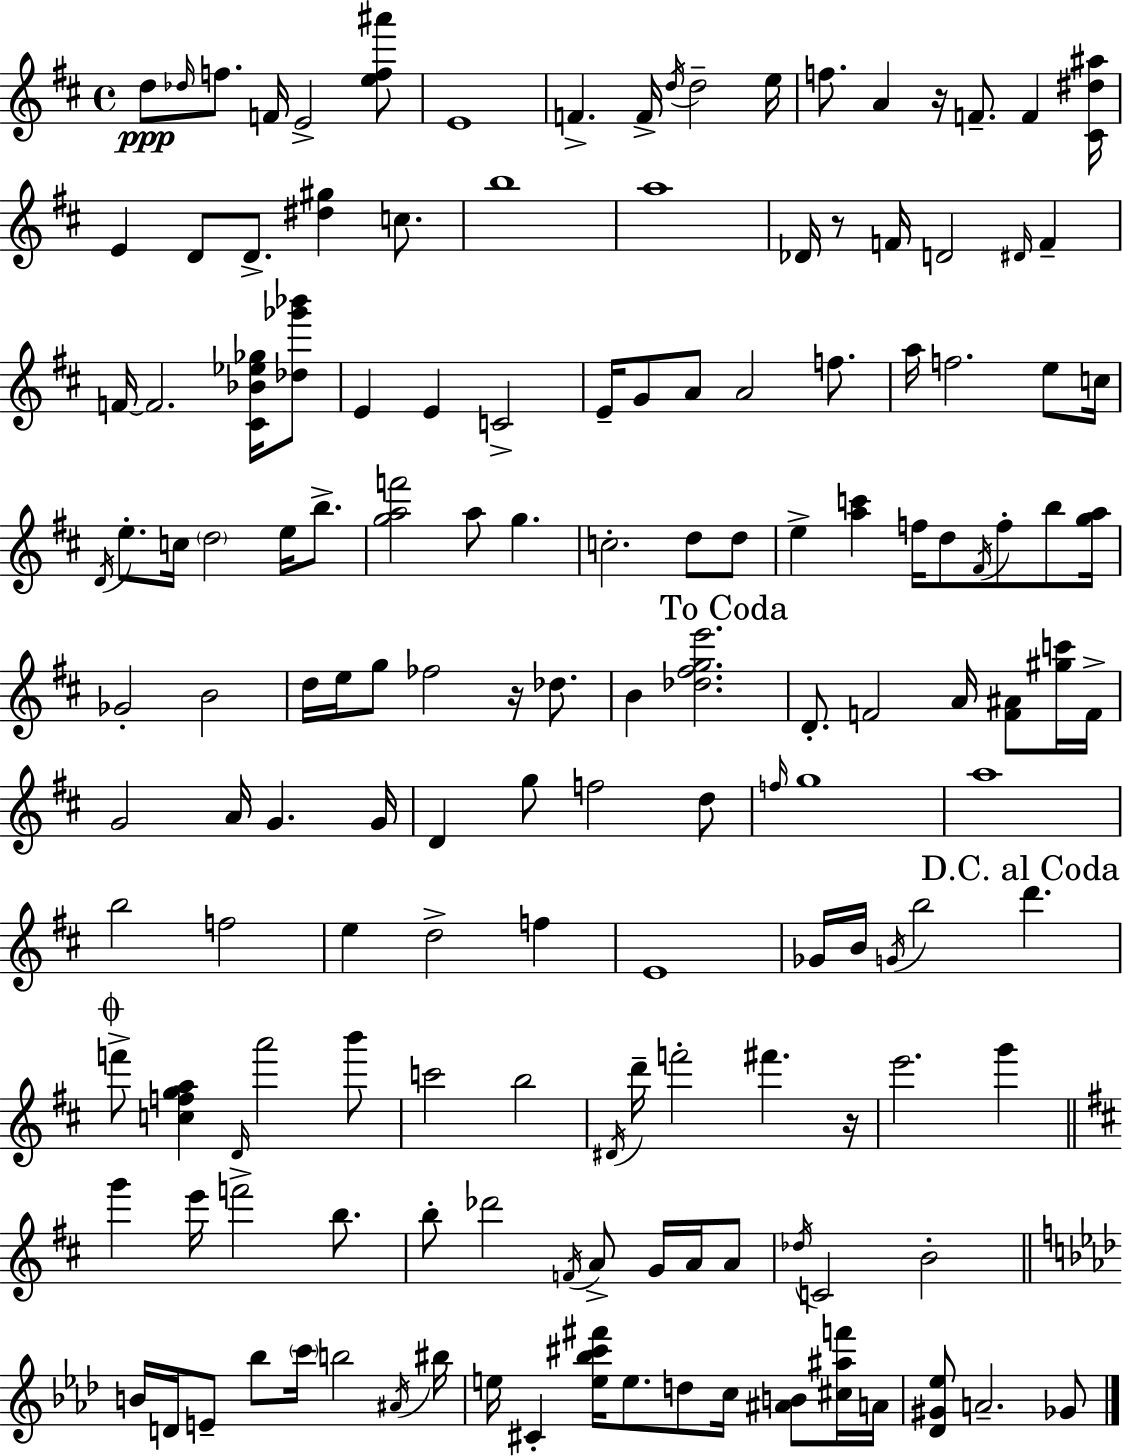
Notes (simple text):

D5/e {Db5/s} F5/e. F4/s E4/h [E5,F5,A#6]/e E4/w F4/q. F4/s {D5/s} D5/h E5/s F5/e. A4/q R/s F4/e. F4/q [C#4,D#5,A#5]/s E4/q D4/e D4/e. [D#5,G#5]/q C5/e. B5/w A5/w Db4/s R/e F4/s D4/h {D#4/s} F4/q F4/s F4/h. [C#4,Bb4,Eb5,Gb5]/s [Db5,Gb6,Bb6]/e E4/q E4/q C4/h E4/s G4/e A4/e A4/h F5/e. A5/s F5/h. E5/e C5/s {D4/s} E5/e. C5/s D5/h E5/s B5/e. [G5,A5,F6]/h A5/e G5/q. C5/h. D5/e D5/e E5/q [A5,C6]/q F5/s D5/e {F#4/s} F5/e B5/e [G5,A5]/s Gb4/h B4/h D5/s E5/s G5/e Fb5/h R/s Db5/e. B4/q [Db5,F#5,G5,E6]/h. D4/e. F4/h A4/s [F4,A#4]/e [G#5,C6]/s F4/s G4/h A4/s G4/q. G4/s D4/q G5/e F5/h D5/e {F5/s} G5/w A5/w B5/h F5/h E5/q D5/h F5/q E4/w Gb4/s B4/s {G4/s} B5/h D6/q. F6/e [C5,F5,G5,A5]/q {D4/s} A6/h B6/e C6/h B5/h {D#4/s} D6/s F6/h F#6/q. R/s E6/h. G6/q G6/q E6/s F6/h B5/e. B5/e Db6/h {F4/s} A4/e G4/s A4/s A4/e {Db5/s} C4/h B4/h B4/s D4/s E4/e Bb5/e C6/s B5/h {A#4/s} B#5/s E5/s C#4/q [E5,Bb5,C#6,F#6]/s E5/e. D5/e C5/s [A#4,B4]/e [C#5,A#5,F6]/s A4/s [Db4,G#4,Eb5]/e A4/h. Gb4/e